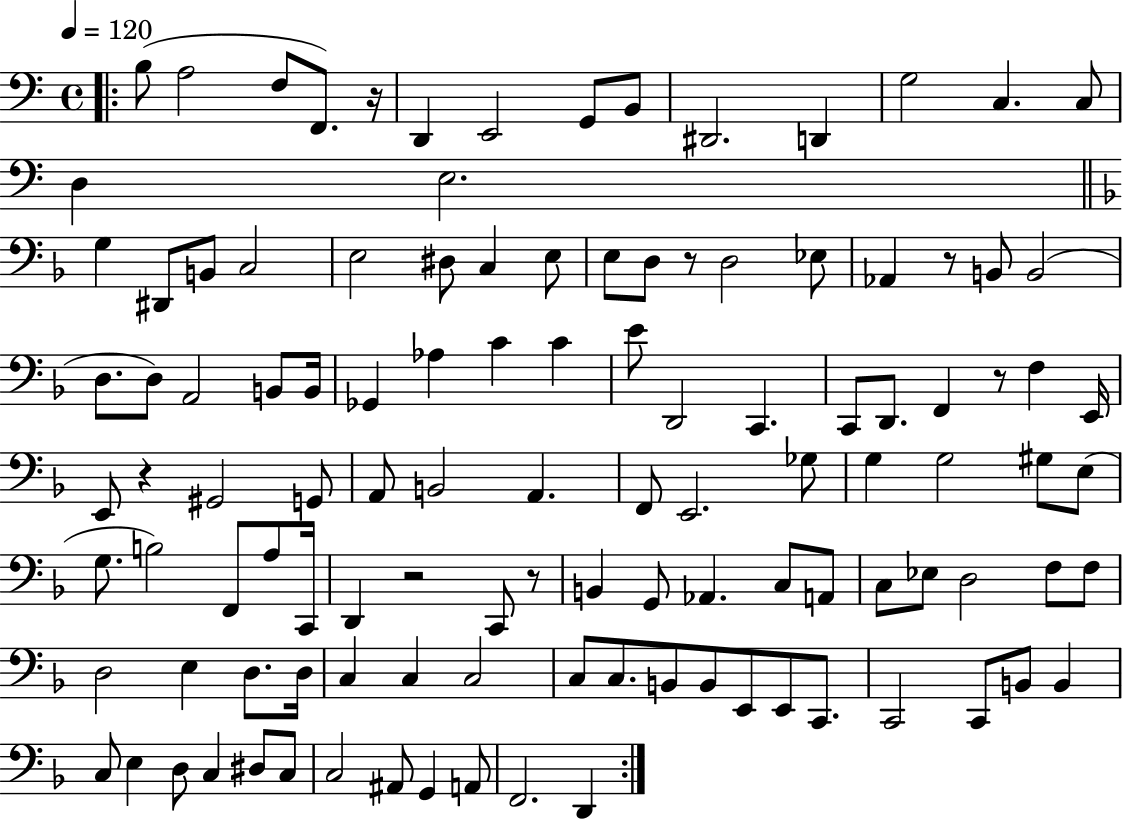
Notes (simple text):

B3/e A3/h F3/e F2/e. R/s D2/q E2/h G2/e B2/e D#2/h. D2/q G3/h C3/q. C3/e D3/q E3/h. G3/q D#2/e B2/e C3/h E3/h D#3/e C3/q E3/e E3/e D3/e R/e D3/h Eb3/e Ab2/q R/e B2/e B2/h D3/e. D3/e A2/h B2/e B2/s Gb2/q Ab3/q C4/q C4/q E4/e D2/h C2/q. C2/e D2/e. F2/q R/e F3/q E2/s E2/e R/q G#2/h G2/e A2/e B2/h A2/q. F2/e E2/h. Gb3/e G3/q G3/h G#3/e E3/e G3/e. B3/h F2/e A3/e C2/s D2/q R/h C2/e R/e B2/q G2/e Ab2/q. C3/e A2/e C3/e Eb3/e D3/h F3/e F3/e D3/h E3/q D3/e. D3/s C3/q C3/q C3/h C3/e C3/e. B2/e B2/e E2/e E2/e C2/e. C2/h C2/e B2/e B2/q C3/e E3/q D3/e C3/q D#3/e C3/e C3/h A#2/e G2/q A2/e F2/h. D2/q